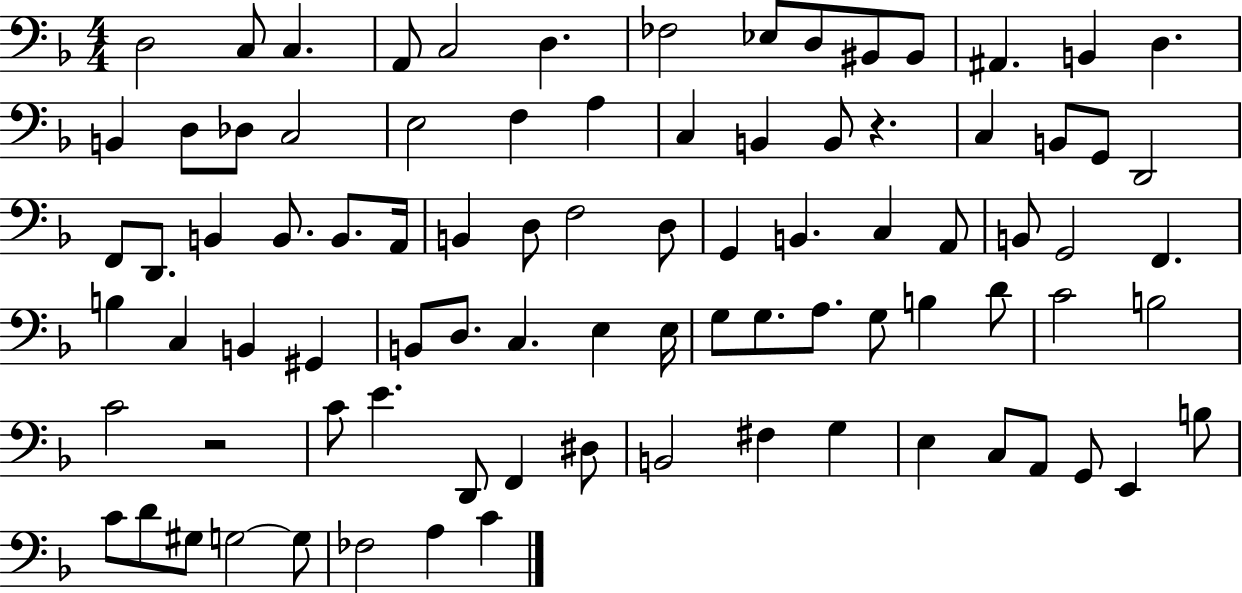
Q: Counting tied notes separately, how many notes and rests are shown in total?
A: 87